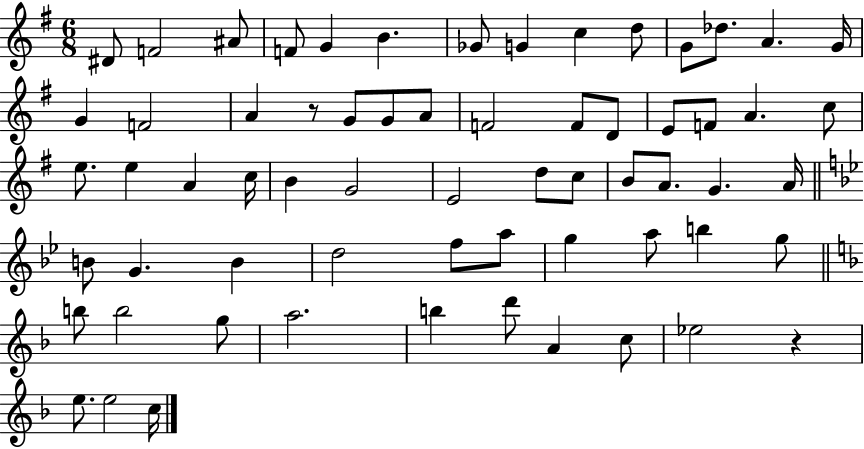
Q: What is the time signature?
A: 6/8